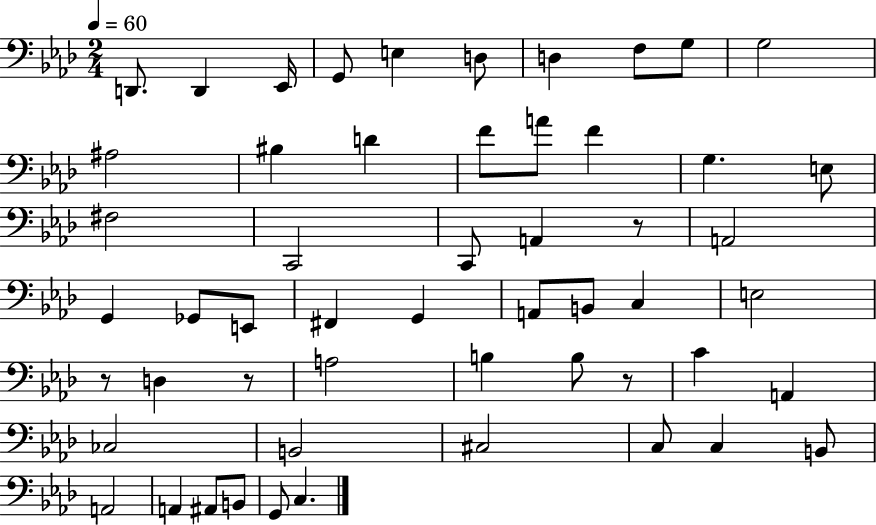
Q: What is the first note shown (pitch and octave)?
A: D2